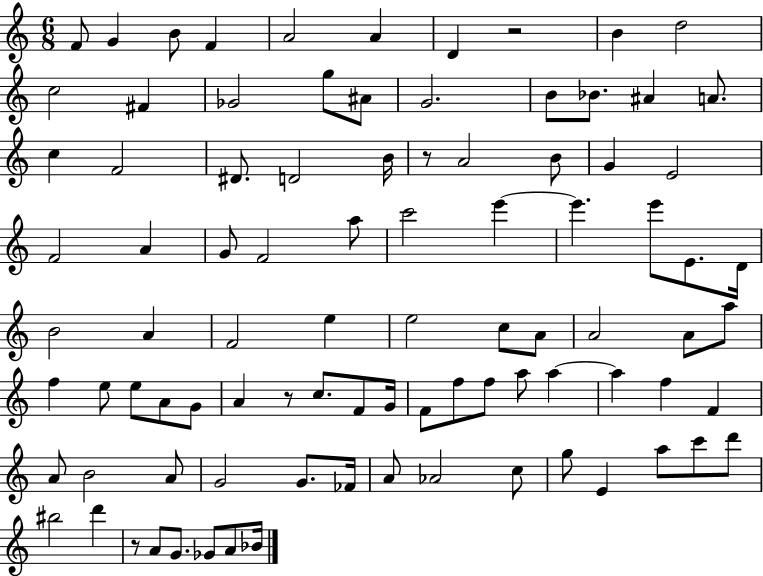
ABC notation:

X:1
T:
M:6/8
L:1/8
K:C
F G2 B F2 | A4 A2 | D2 z4 | B2 d4 |
c4 ^F2 | _G4 =g ^A | G6 | B _B3/2 ^A2 =A3/2 |
c2 F4 | ^D3/2 =D4 B/2 | z A4 B | G2 E4 |
F4 A2 | G F4 a | c'4 e'2- | e'3 e' E3/2 D/2 |
B4 A2 | F4 e2 | e4 c A | A4 A a |
f2 e e A G | A2 z c3/2 F G/2 | F f f a a2- | a2 f2 F2 |
A B4 A | G4 G3/2 _F/2 | A _A4 c | g E2 a c' d' |
^b4 d'2 | z A G3/2 _G A _B/2 |]